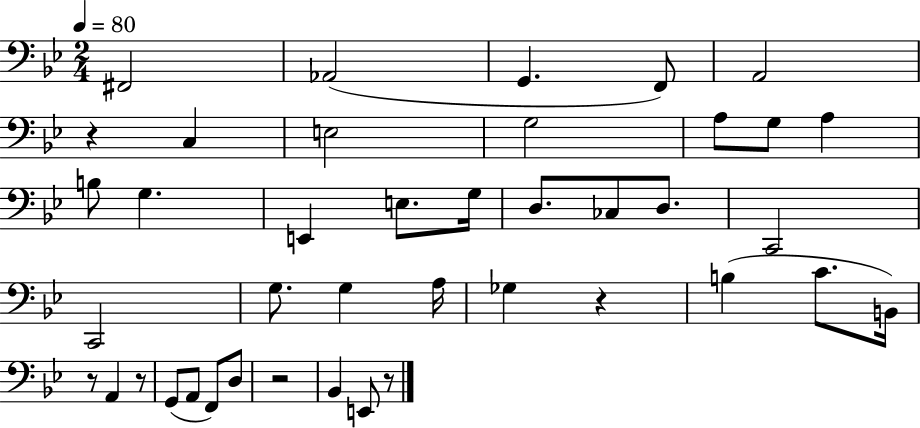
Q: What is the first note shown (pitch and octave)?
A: F#2